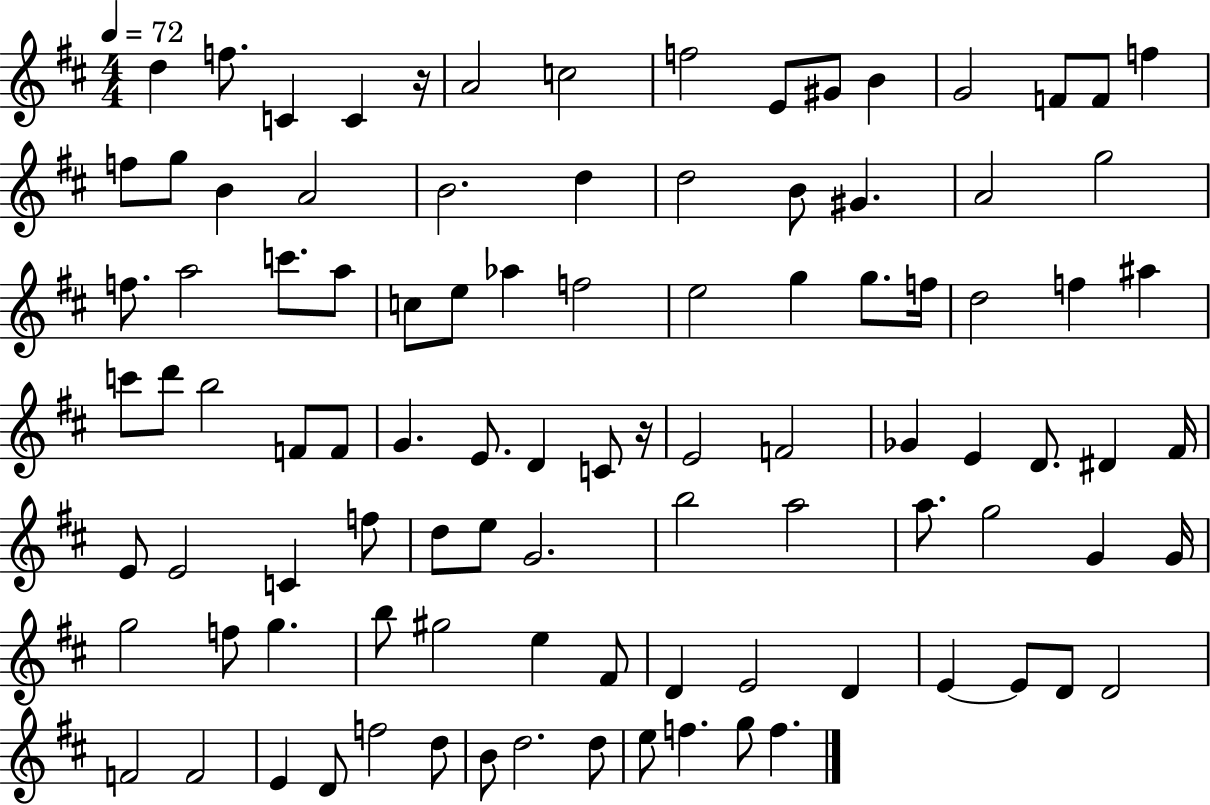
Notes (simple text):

D5/q F5/e. C4/q C4/q R/s A4/h C5/h F5/h E4/e G#4/e B4/q G4/h F4/e F4/e F5/q F5/e G5/e B4/q A4/h B4/h. D5/q D5/h B4/e G#4/q. A4/h G5/h F5/e. A5/h C6/e. A5/e C5/e E5/e Ab5/q F5/h E5/h G5/q G5/e. F5/s D5/h F5/q A#5/q C6/e D6/e B5/h F4/e F4/e G4/q. E4/e. D4/q C4/e R/s E4/h F4/h Gb4/q E4/q D4/e. D#4/q F#4/s E4/e E4/h C4/q F5/e D5/e E5/e G4/h. B5/h A5/h A5/e. G5/h G4/q G4/s G5/h F5/e G5/q. B5/e G#5/h E5/q F#4/e D4/q E4/h D4/q E4/q E4/e D4/e D4/h F4/h F4/h E4/q D4/e F5/h D5/e B4/e D5/h. D5/e E5/e F5/q. G5/e F5/q.